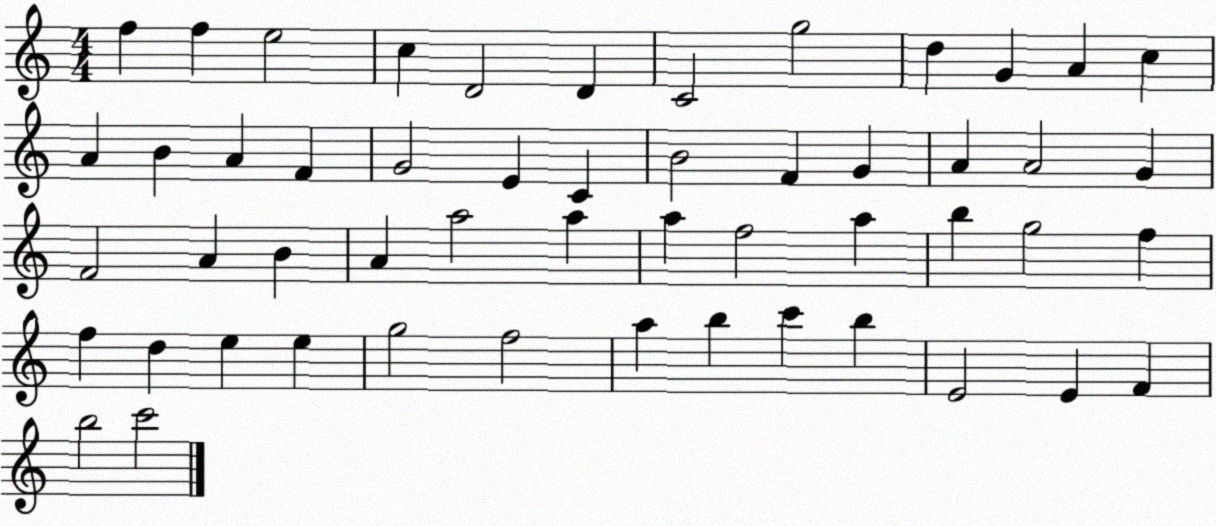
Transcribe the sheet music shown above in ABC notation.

X:1
T:
M:4/4
L:1/8
K:C
f2 f2 e4 | c2 D4 D2 | C4 g4 | d2 G2 A2 c2 |
A2 B2 A2 F2 | G4 E2 C2 | B4 F2 G2 | A2 A4 G2 |
F4 A2 B2 | A2 a4 a2 | a2 f4 a2 | b2 g4 f2 |
f2 d2 e2 e2 | g4 f4 | a2 b2 c'2 b2 | E4 E2 F2 |
b4 c'4 |]